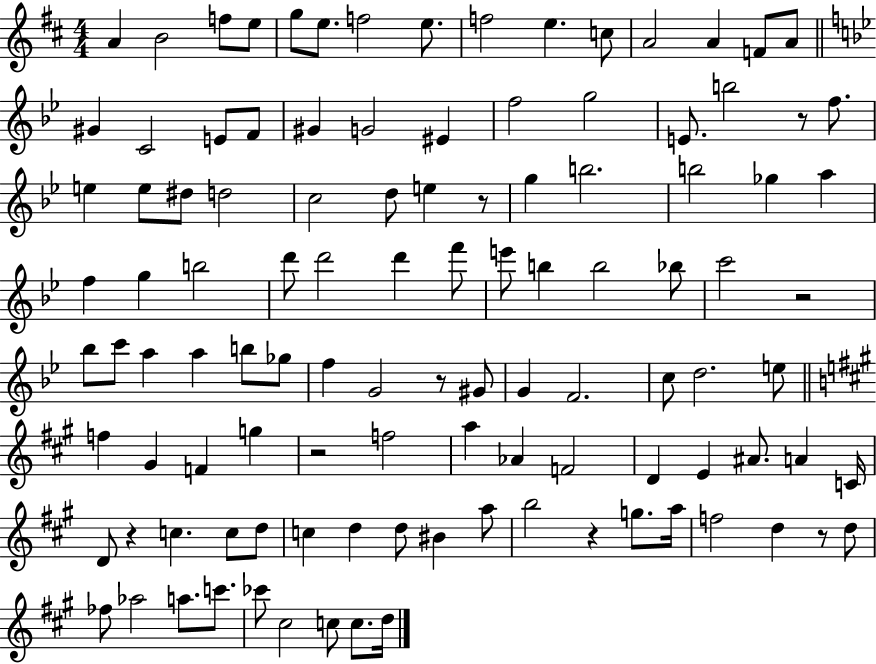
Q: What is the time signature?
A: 4/4